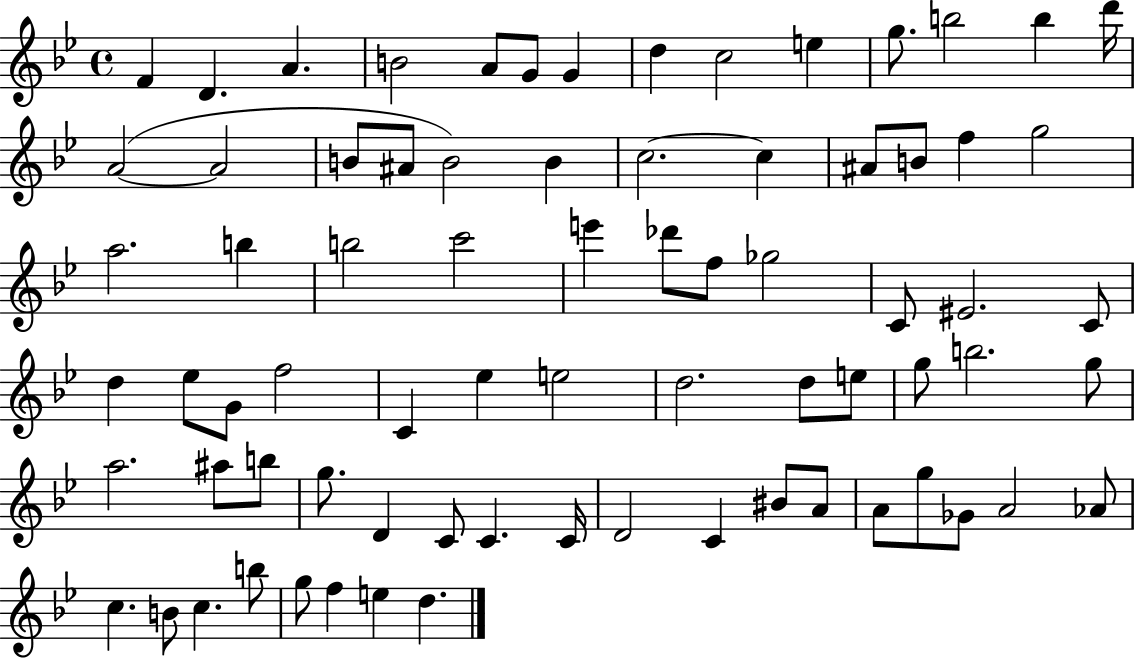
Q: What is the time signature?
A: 4/4